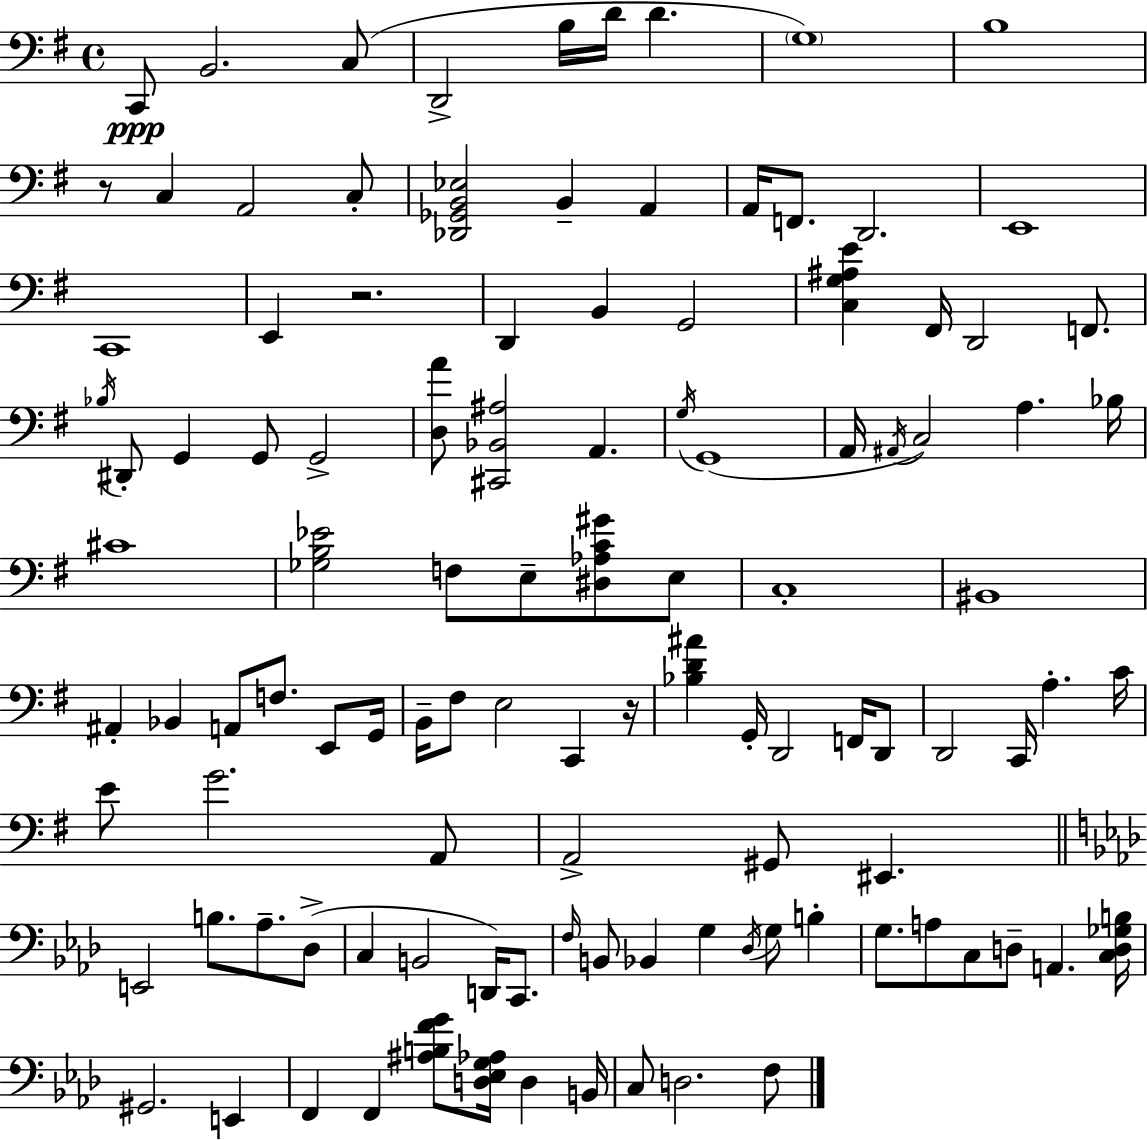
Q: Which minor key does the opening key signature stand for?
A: E minor